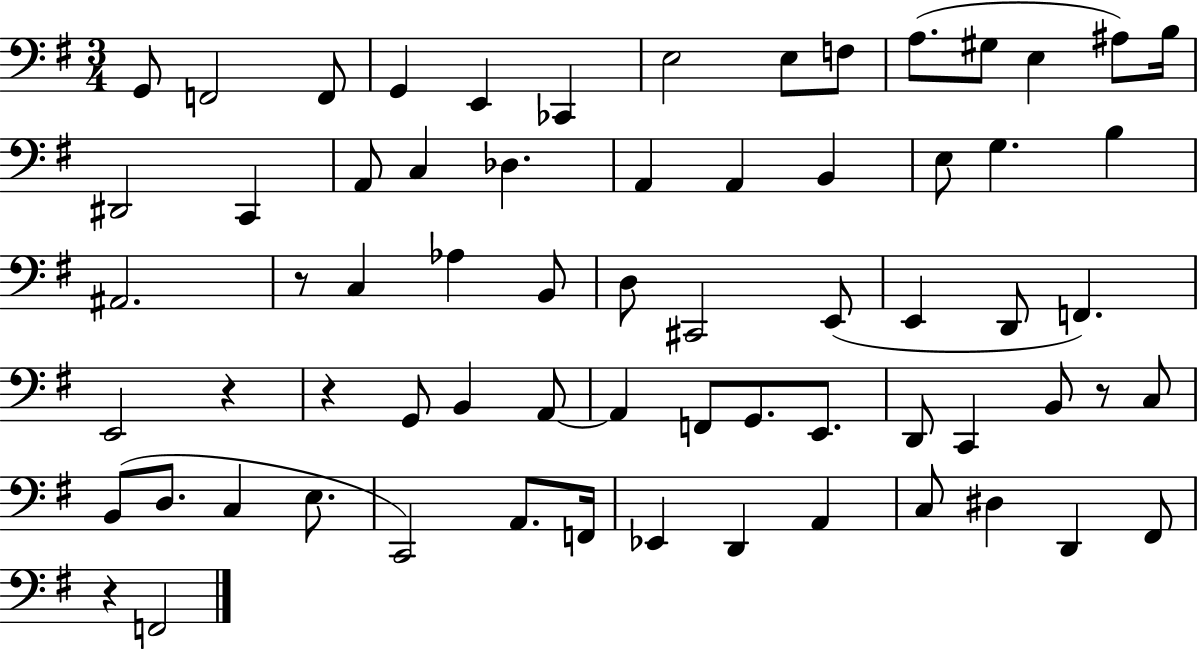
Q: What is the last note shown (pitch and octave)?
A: F2